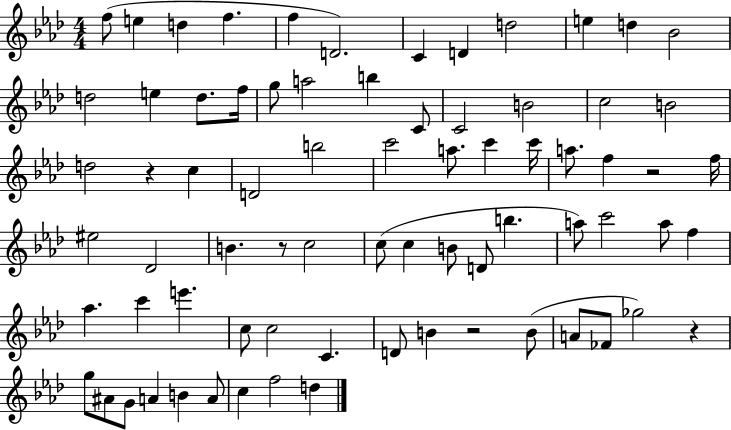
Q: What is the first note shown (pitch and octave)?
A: F5